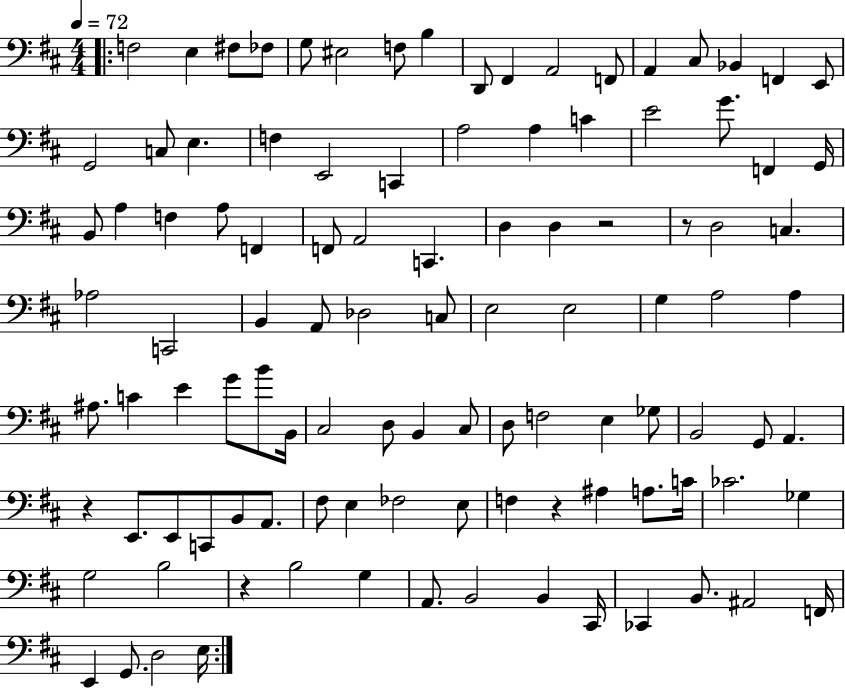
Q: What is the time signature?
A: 4/4